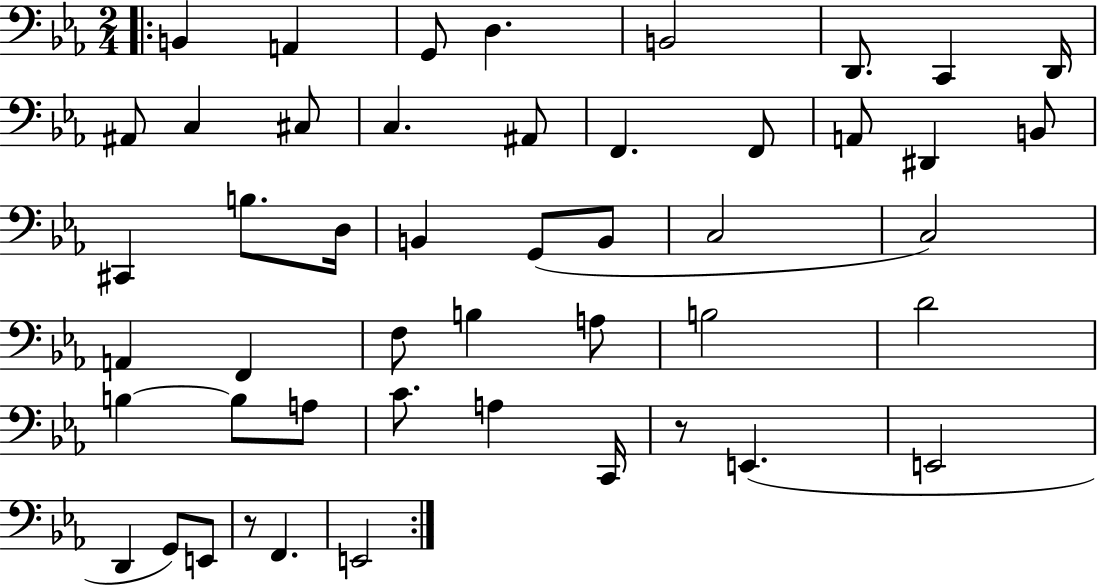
X:1
T:
M:2/4
L:1/8
K:Eb clef=bass
|: =B,,2 =A,,2 | G,, D,3 | =B,,4 | D,,3/2 C,,2 D,,/2 |
^A,, C,2 ^C, | C,3 ^A,, | F,,3 F,, | =A,, ^D,,2 =B,, |
^C,,2 =B,3/2 D,/2 | =B,,2 (G,, =B,, | C,4 | C,4) |
=A,,2 F,,2 | F, =B,2 =A, | =B,4 | D4 |
=B,2- =B, =A, | C3/2 =A,2 C,,/2 | z (=E,,3 | =E,,4 |
D,,2 G,,) =E,, | z F,,3 | =E,,4 :|